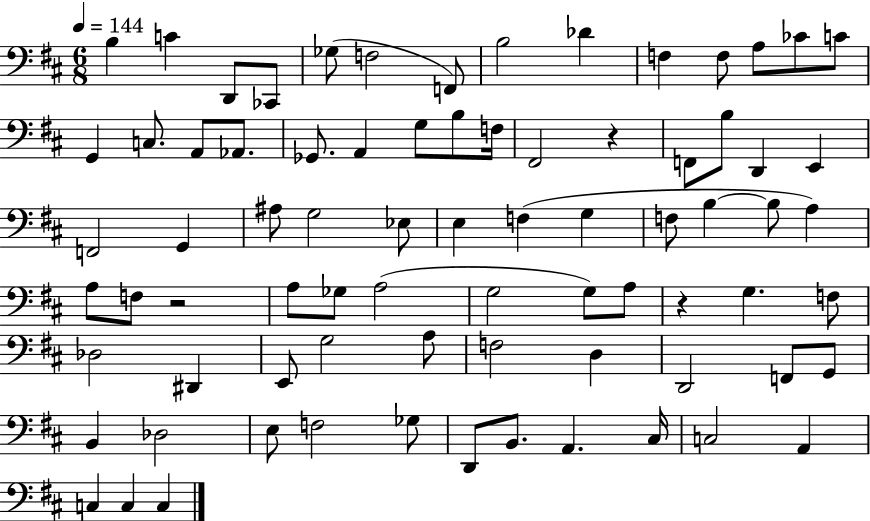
X:1
T:
M:6/8
L:1/8
Q:1/4=144
K:D clef=bass
B,2 =C2 D,, _C,, | (_G, =F,4 =F,,) | B,4 _D2 | =F,2 =F, A, _C =C |
G,,2 =C,3/2 A,, _A,,3/2 | _G,,3/2 A,,2 =G, B, =F,/2 | F,,4 z2 | =F,, B, D,,2 E,,2 |
=F,,4 G,,2 | ^A, G,4 _E, | E,2 (=F,2 G,2 | =F, B,2- B, A,2) |
A, =F, z4 | A, _G, (A,4 | G,4 G,) A, | z2 G,3 =F, |
_D,4 ^D,,2 | E,, G,4 A, | =F,4 D,2 | D,,4 =F,, G,, |
B,,2 _D,4 | E, =F,4 _G, | D,, B,,3/2 A,,3 C,/2 | =C,4 A,,2 |
=C,2 =C,2 =C,2 |]